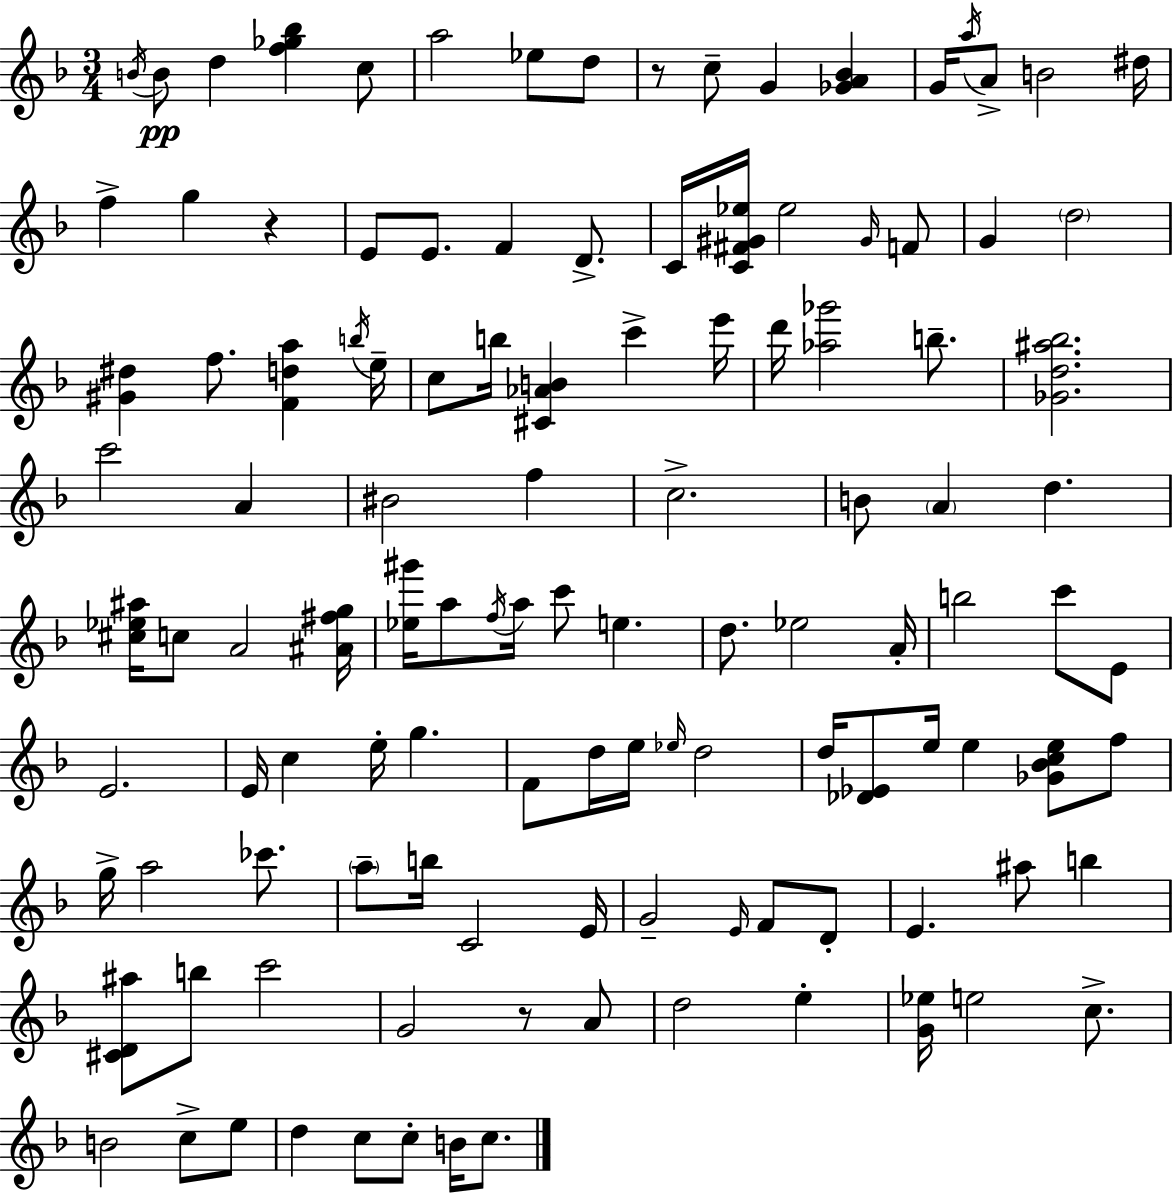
{B4/s} B4/e D5/q [F5,Gb5,Bb5]/q C5/e A5/h Eb5/e D5/e R/e C5/e G4/q [Gb4,A4,Bb4]/q G4/s {A5/s} A4/e B4/h D#5/s F5/q G5/q R/q E4/e E4/e. F4/q D4/e. C4/s [C4,F#4,G#4,Eb5]/s Eb5/h {G#4/s} F4/e G4/q D5/h [G#4,D#5]/q F5/e. [F4,D5,A5]/q {B5/s} E5/s C5/e B5/s [C#4,Ab4,B4]/q C6/q E6/s D6/s [Ab5,Gb6]/h B5/e. [Gb4,D5,A#5,Bb5]/h. C6/h A4/q B#4/h F5/q C5/h. B4/e A4/q D5/q. [C#5,Eb5,A#5]/s C5/e A4/h [A#4,F#5,G5]/s [Eb5,G#6]/s A5/e {F5/s} A5/s C6/e E5/q. D5/e. Eb5/h A4/s B5/h C6/e E4/e E4/h. E4/s C5/q E5/s G5/q. F4/e D5/s E5/s {Eb5/s} D5/h D5/s [Db4,Eb4]/e E5/s E5/q [Gb4,Bb4,C5,E5]/e F5/e G5/s A5/h Cb6/e. A5/e B5/s C4/h E4/s G4/h {E4/s} F4/e D4/e E4/q. A#5/e B5/q [C#4,D4,A#5]/e B5/e C6/h G4/h R/e A4/e D5/h E5/q [G4,Eb5]/s E5/h C5/e. B4/h C5/e E5/e D5/q C5/e C5/e B4/s C5/e.